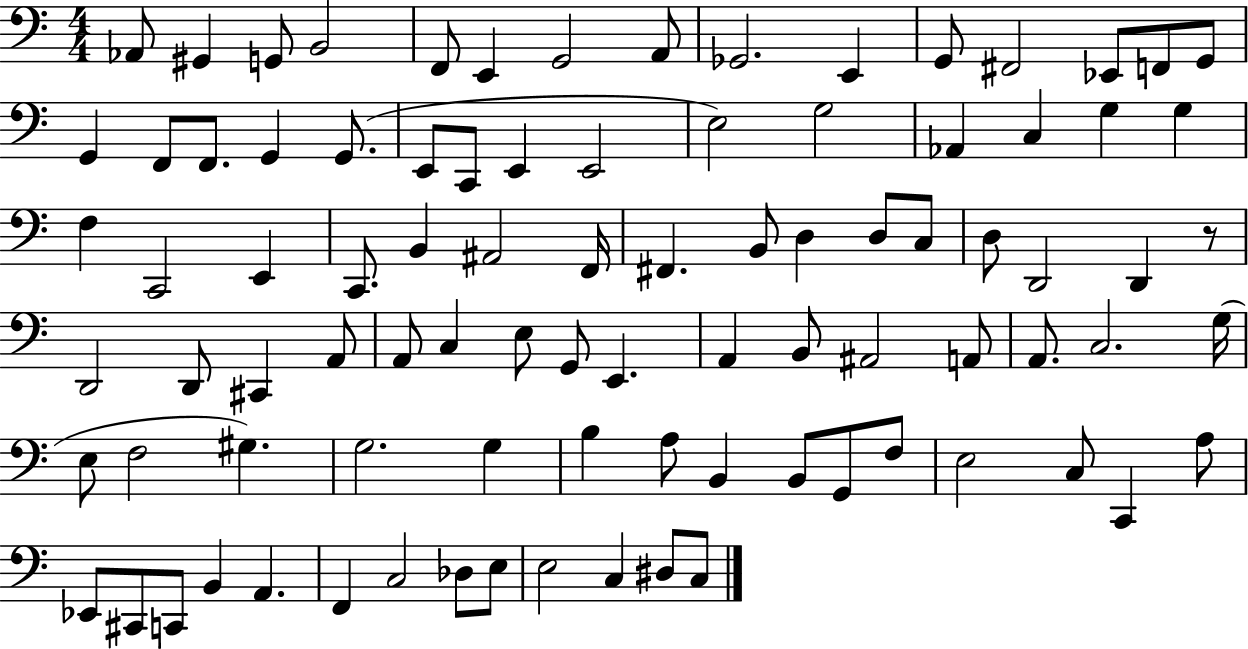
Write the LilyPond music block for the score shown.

{
  \clef bass
  \numericTimeSignature
  \time 4/4
  \key c \major
  aes,8 gis,4 g,8 b,2 | f,8 e,4 g,2 a,8 | ges,2. e,4 | g,8 fis,2 ees,8 f,8 g,8 | \break g,4 f,8 f,8. g,4 g,8.( | e,8 c,8 e,4 e,2 | e2) g2 | aes,4 c4 g4 g4 | \break f4 c,2 e,4 | c,8. b,4 ais,2 f,16 | fis,4. b,8 d4 d8 c8 | d8 d,2 d,4 r8 | \break d,2 d,8 cis,4 a,8 | a,8 c4 e8 g,8 e,4. | a,4 b,8 ais,2 a,8 | a,8. c2. g16( | \break e8 f2 gis4.) | g2. g4 | b4 a8 b,4 b,8 g,8 f8 | e2 c8 c,4 a8 | \break ees,8 cis,8 c,8 b,4 a,4. | f,4 c2 des8 e8 | e2 c4 dis8 c8 | \bar "|."
}